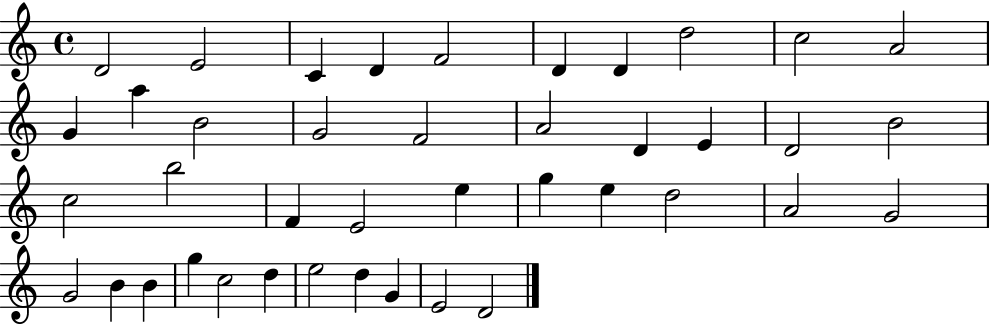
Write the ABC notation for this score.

X:1
T:
M:C
L:1/8
K:C
D4 E4 | C2 D2 F4 | D2 D2 d4 | c4 A4 |
G2 a2 B4 | G4 F4 | A4 D2 E2 | D4 B4 |
c4 b4 | F2 E4 e2 | g2 e2 d4 | A4 G4 |
G4 B2 B2 | g2 c4 d2 | e4 d2 G2 | E4 D4 |]